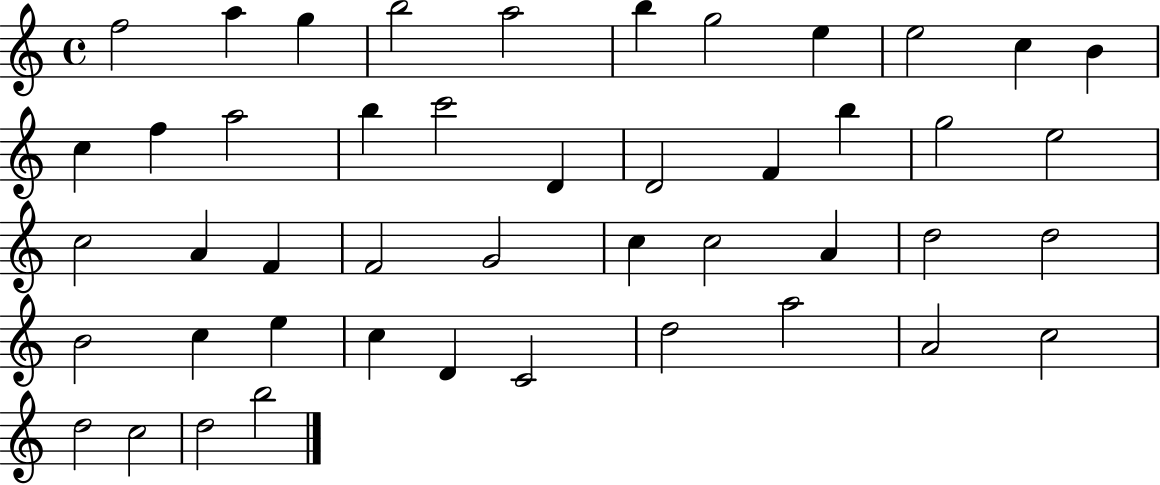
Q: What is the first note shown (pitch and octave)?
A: F5